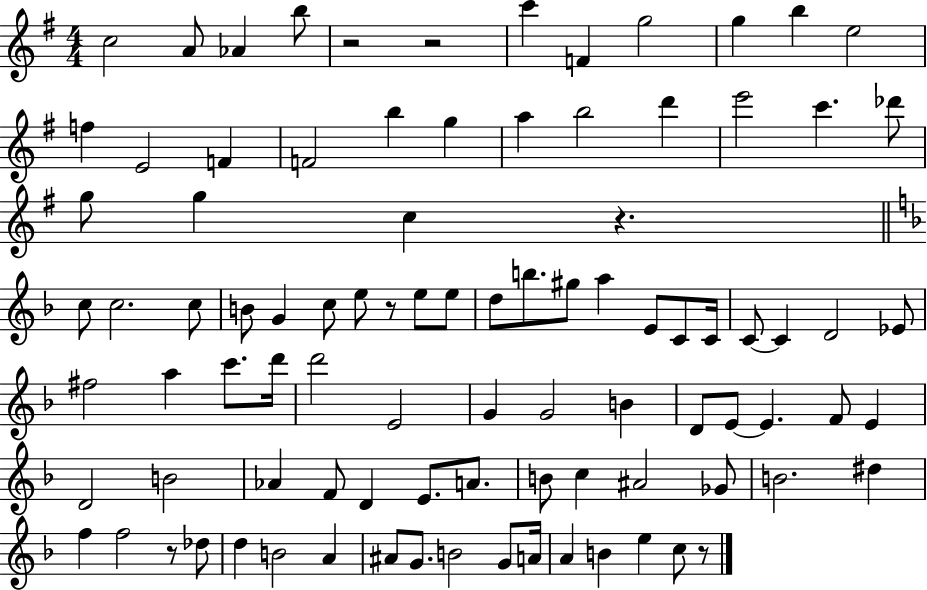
C5/h A4/e Ab4/q B5/e R/h R/h C6/q F4/q G5/h G5/q B5/q E5/h F5/q E4/h F4/q F4/h B5/q G5/q A5/q B5/h D6/q E6/h C6/q. Db6/e G5/e G5/q C5/q R/q. C5/e C5/h. C5/e B4/e G4/q C5/e E5/e R/e E5/e E5/e D5/e B5/e. G#5/e A5/q E4/e C4/e C4/s C4/e C4/q D4/h Eb4/e F#5/h A5/q C6/e. D6/s D6/h E4/h G4/q G4/h B4/q D4/e E4/e E4/q. F4/e E4/q D4/h B4/h Ab4/q F4/e D4/q E4/e. A4/e. B4/e C5/q A#4/h Gb4/e B4/h. D#5/q F5/q F5/h R/e Db5/e D5/q B4/h A4/q A#4/e G4/e. B4/h G4/e A4/s A4/q B4/q E5/q C5/e R/e